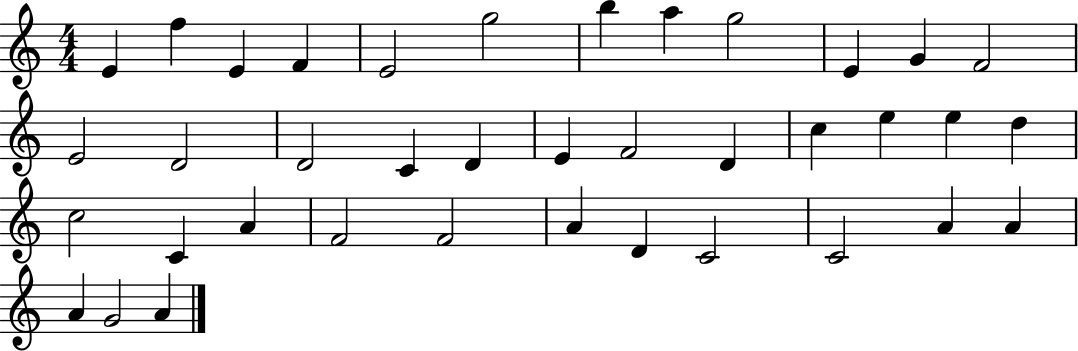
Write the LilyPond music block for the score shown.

{
  \clef treble
  \numericTimeSignature
  \time 4/4
  \key c \major
  e'4 f''4 e'4 f'4 | e'2 g''2 | b''4 a''4 g''2 | e'4 g'4 f'2 | \break e'2 d'2 | d'2 c'4 d'4 | e'4 f'2 d'4 | c''4 e''4 e''4 d''4 | \break c''2 c'4 a'4 | f'2 f'2 | a'4 d'4 c'2 | c'2 a'4 a'4 | \break a'4 g'2 a'4 | \bar "|."
}